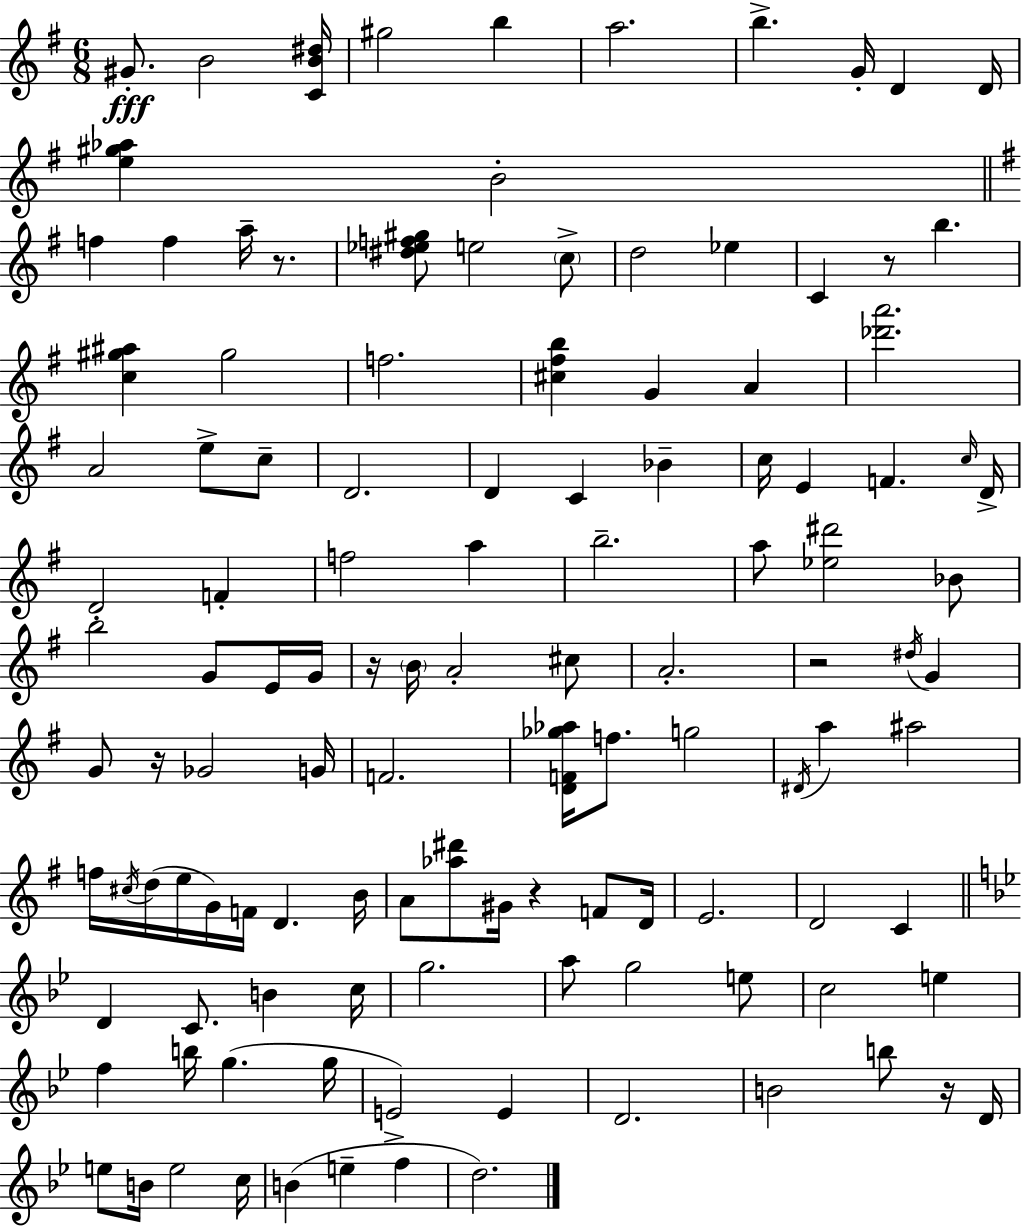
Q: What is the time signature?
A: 6/8